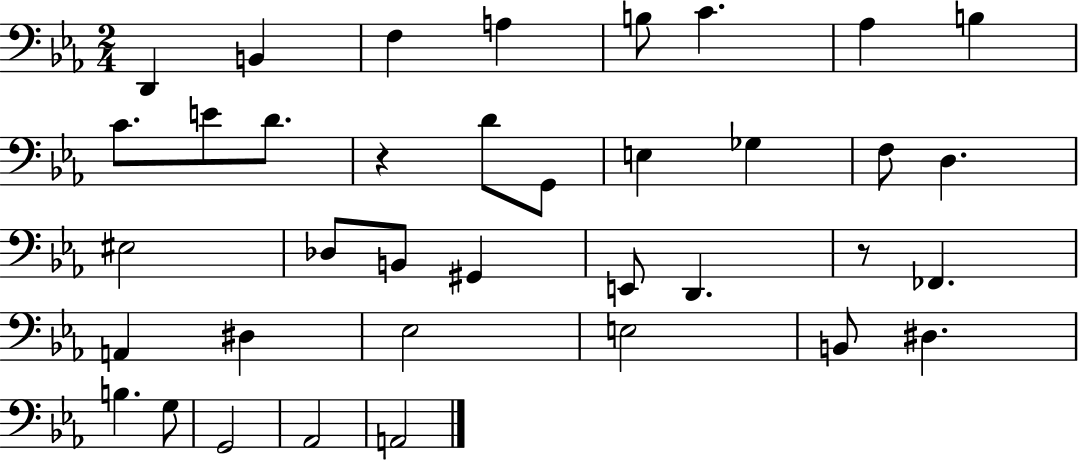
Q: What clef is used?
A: bass